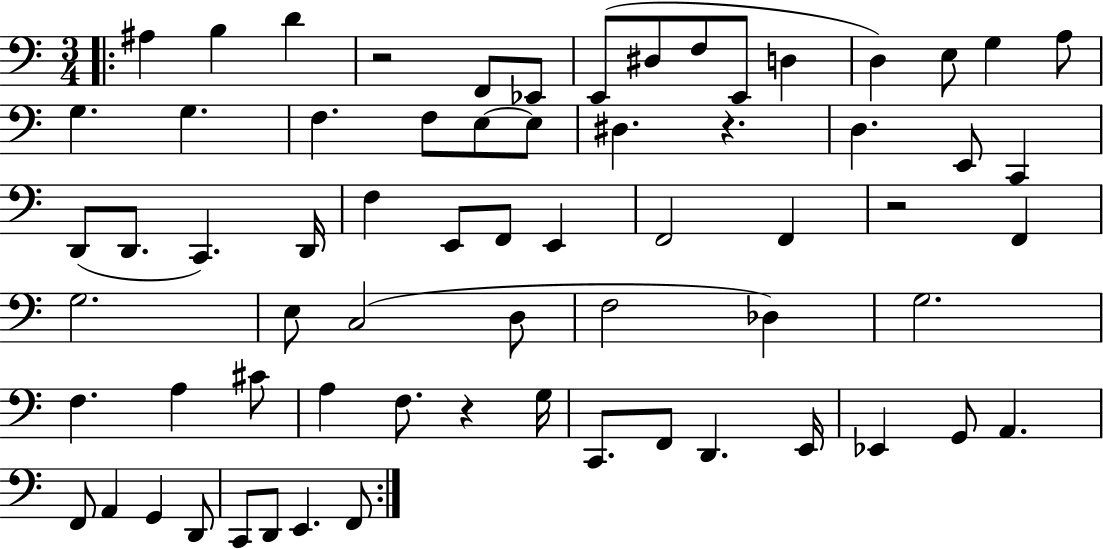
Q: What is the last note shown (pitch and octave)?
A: F2